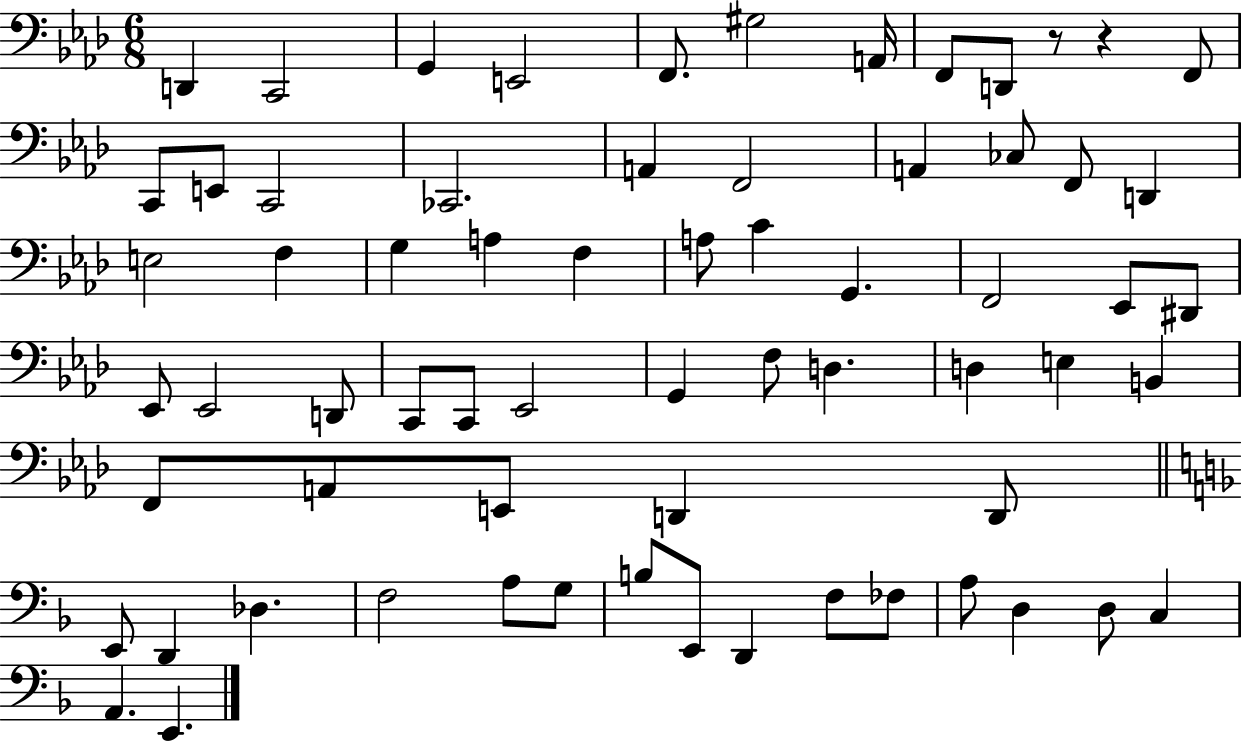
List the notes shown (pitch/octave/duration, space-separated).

D2/q C2/h G2/q E2/h F2/e. G#3/h A2/s F2/e D2/e R/e R/q F2/e C2/e E2/e C2/h Cb2/h. A2/q F2/h A2/q Cb3/e F2/e D2/q E3/h F3/q G3/q A3/q F3/q A3/e C4/q G2/q. F2/h Eb2/e D#2/e Eb2/e Eb2/h D2/e C2/e C2/e Eb2/h G2/q F3/e D3/q. D3/q E3/q B2/q F2/e A2/e E2/e D2/q D2/e E2/e D2/q Db3/q. F3/h A3/e G3/e B3/e E2/e D2/q F3/e Fb3/e A3/e D3/q D3/e C3/q A2/q. E2/q.